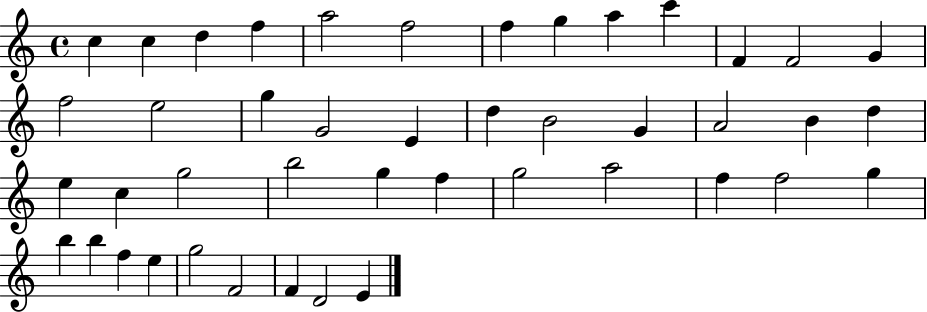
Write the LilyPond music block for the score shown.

{
  \clef treble
  \time 4/4
  \defaultTimeSignature
  \key c \major
  c''4 c''4 d''4 f''4 | a''2 f''2 | f''4 g''4 a''4 c'''4 | f'4 f'2 g'4 | \break f''2 e''2 | g''4 g'2 e'4 | d''4 b'2 g'4 | a'2 b'4 d''4 | \break e''4 c''4 g''2 | b''2 g''4 f''4 | g''2 a''2 | f''4 f''2 g''4 | \break b''4 b''4 f''4 e''4 | g''2 f'2 | f'4 d'2 e'4 | \bar "|."
}